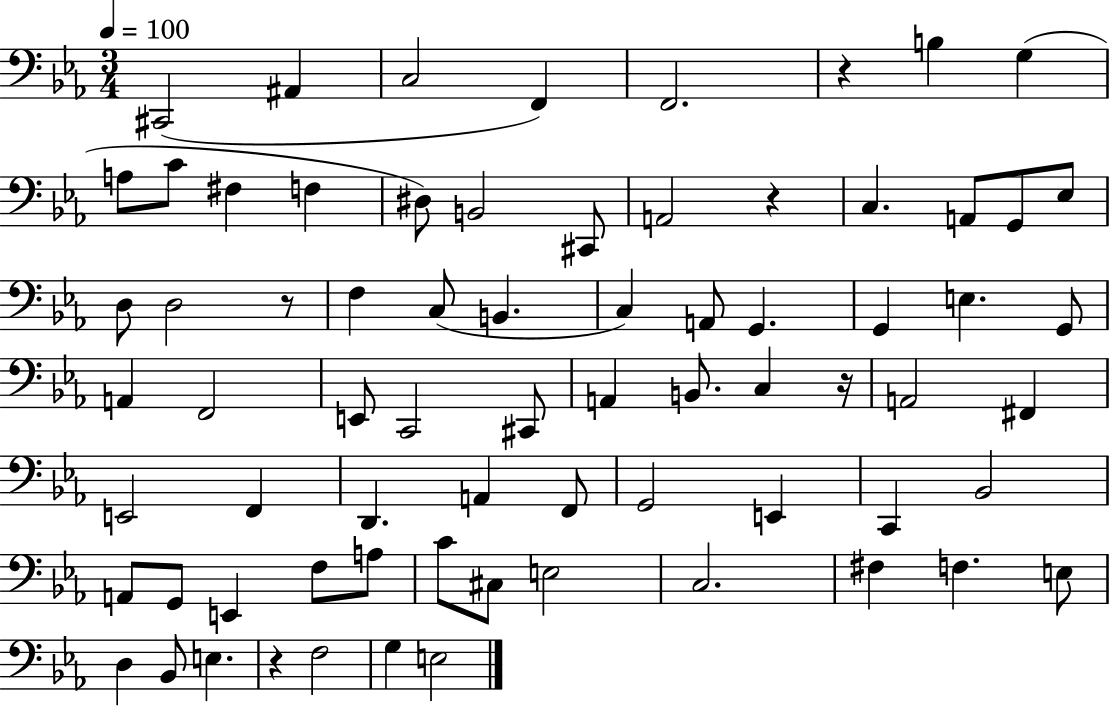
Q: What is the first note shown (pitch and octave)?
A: C#2